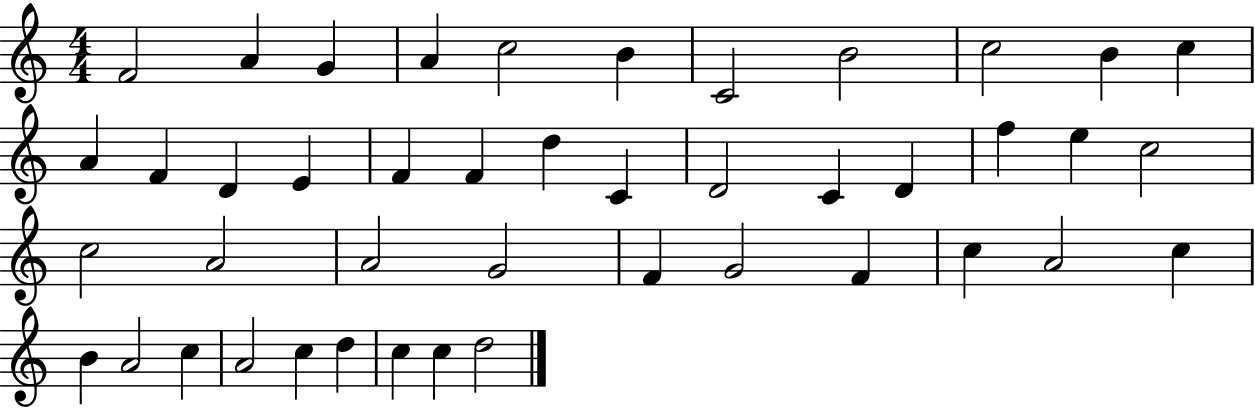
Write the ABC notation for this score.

X:1
T:
M:4/4
L:1/8
K:C
F4 A2 G2 | A2 c4 B2 | C4 B4 | c4 B2 c2 |
A2 F2 D2 E2 | F2 F2 d2 C2 | D4 C2 D2 | f2 e2 c4 |
c4 A4 | A4 G4 | F2 G4 F2 | c2 A4 c2 |
B2 A4 c2 | A4 c2 d2 | c2 c2 d4 |]